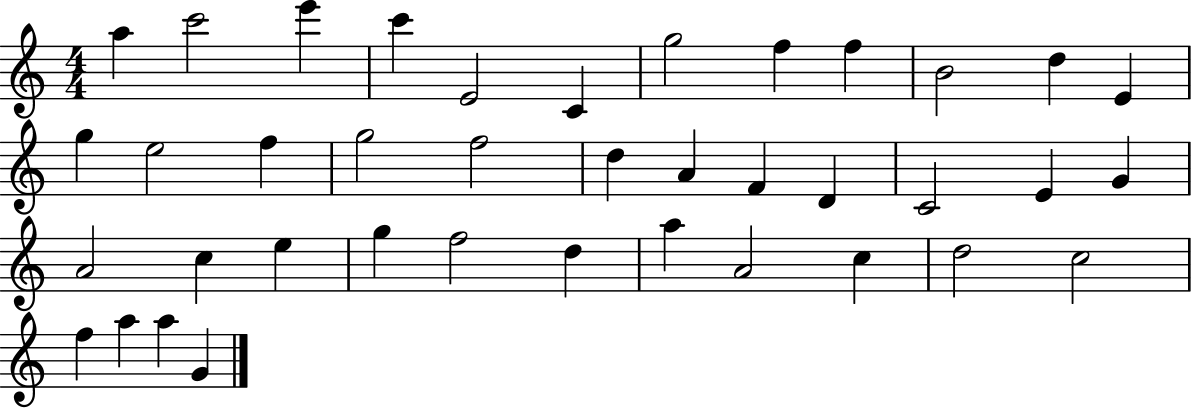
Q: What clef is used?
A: treble